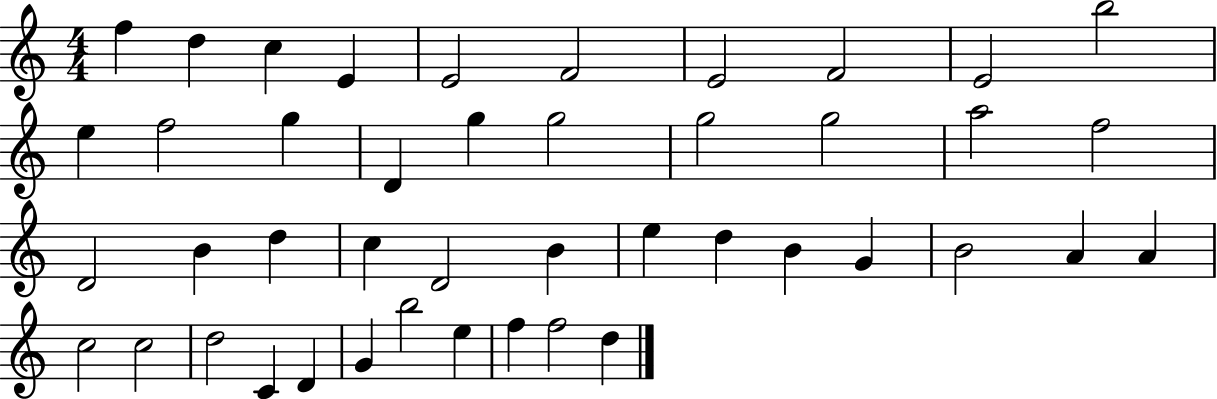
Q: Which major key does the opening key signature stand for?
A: C major